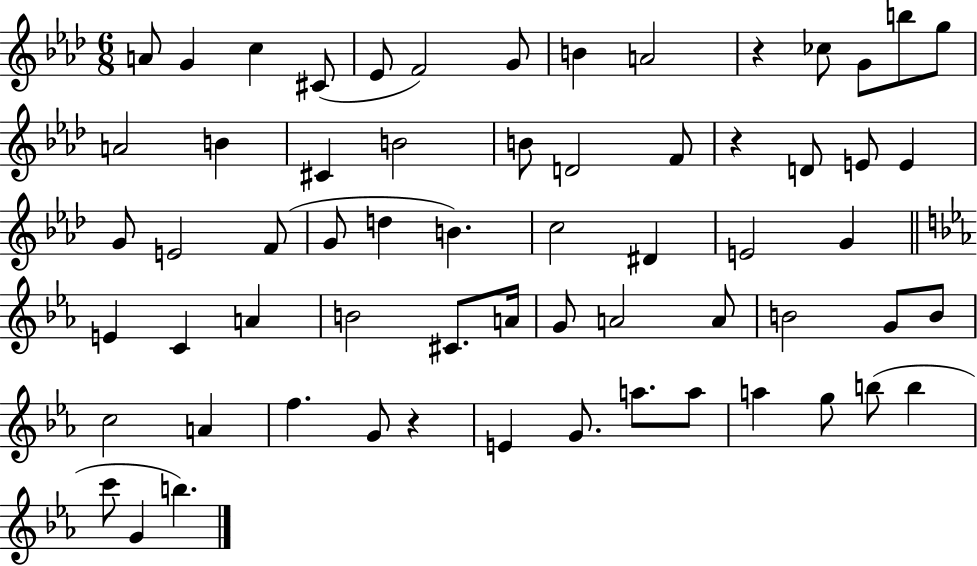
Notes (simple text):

A4/e G4/q C5/q C#4/e Eb4/e F4/h G4/e B4/q A4/h R/q Cb5/e G4/e B5/e G5/e A4/h B4/q C#4/q B4/h B4/e D4/h F4/e R/q D4/e E4/e E4/q G4/e E4/h F4/e G4/e D5/q B4/q. C5/h D#4/q E4/h G4/q E4/q C4/q A4/q B4/h C#4/e. A4/s G4/e A4/h A4/e B4/h G4/e B4/e C5/h A4/q F5/q. G4/e R/q E4/q G4/e. A5/e. A5/e A5/q G5/e B5/e B5/q C6/e G4/q B5/q.